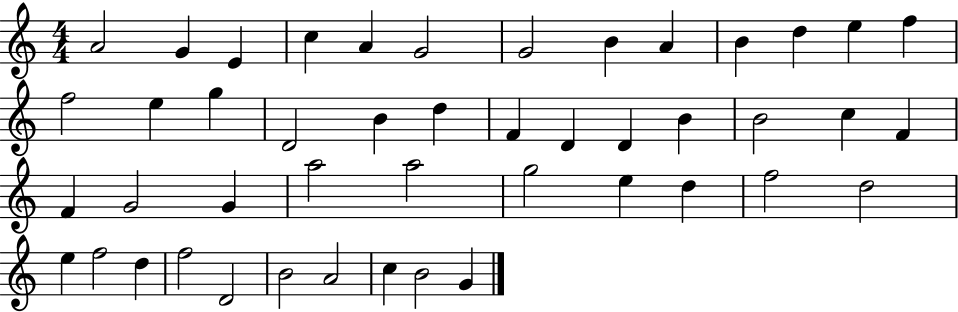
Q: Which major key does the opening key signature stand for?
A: C major